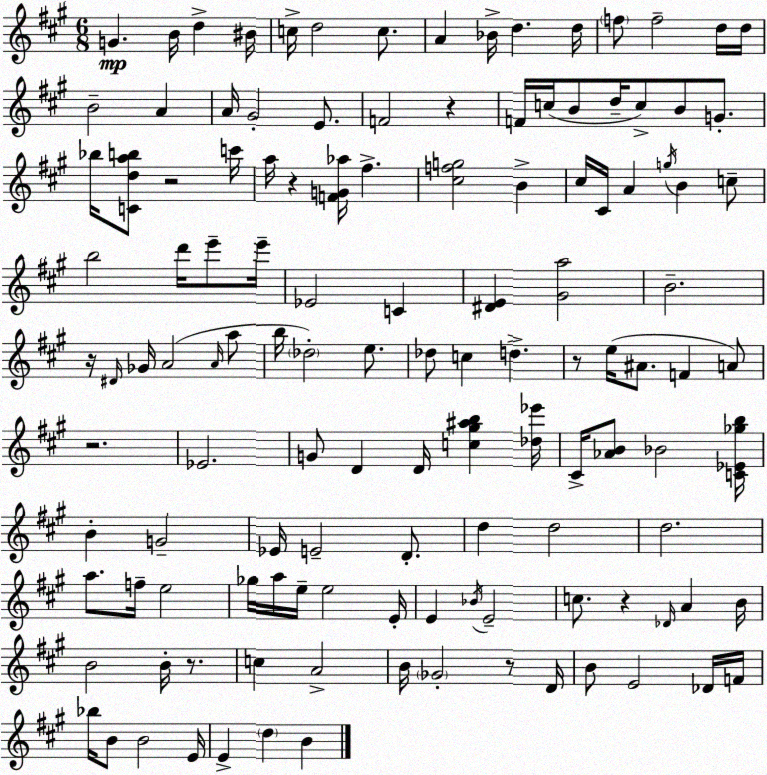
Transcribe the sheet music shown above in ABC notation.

X:1
T:
M:6/8
L:1/8
K:A
!mp!=G3 B/2 !accent!d2 ^B/2 | !accent!=c/2 d4 =c3/2 | A2 !accent!_B/2 d3 d/2 | =f !tenuto!=f4 d/2 d/2 |
!tenuto!B4 A2 | A/2 .G4 E3/2 | =F4 z2 | =F/2 (=c/2 B !tenuto!d/2 !accent!=c) B .=G3/2 |
_b/2 [=Cda=b] z4 =c'/2 | a/2 z2 [=F=G_a]/2 !accent!^f3 | [c=f=g]4 !accent!B2 | c/2 C/2 A2 {/=g/2} B2 !tenuto!=c |
b4 d'/2 !tenuto!e' !tenuto!e'/2 | _E4 =C2 | [^DE]2 [Ga]4 | !tenuto!B6 |
z/2 {^D/2} _G/2 (A4 {A/2} a | b/2 ._d4) e3/2 | _d =c2 !accent!=d3 | z (e/2 ^A3/2 =F2 =A) |
z6 | _E6 | =G D2 D/2 [=c^g^ab]2 [_d_e']/2 | !accent!C/2 [_AB] _B4 [=C_E_g=b]/2 |
.B2 !tenuto!=G4 | _E/2 !tenuto!=E4 .D3/2 | d2 d4 | d6 |
a3/2 !tenuto!=f/2 e4 | _g/2 a/2 !tenuto!e/2 e4 .E/2 | E2 {/_B/2} !tenuto!E4 | =c3/2 z2 {_D/2} A2 B/2 |
B4 .B/2 z3/2 | =c2 !accent!A4 | B/2 ._G4 z D/2 | B E4 _D/2 =F/2 |
_b/2 =B =B4 E/2 | !accent!E2 d2 B2 |]